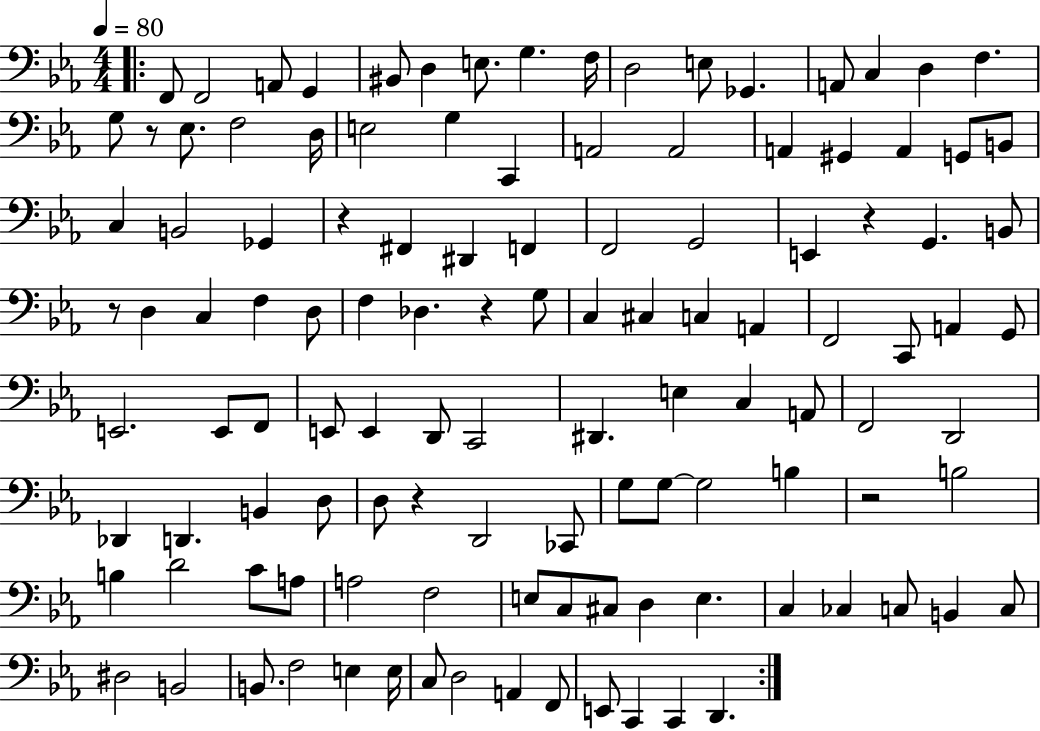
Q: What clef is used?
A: bass